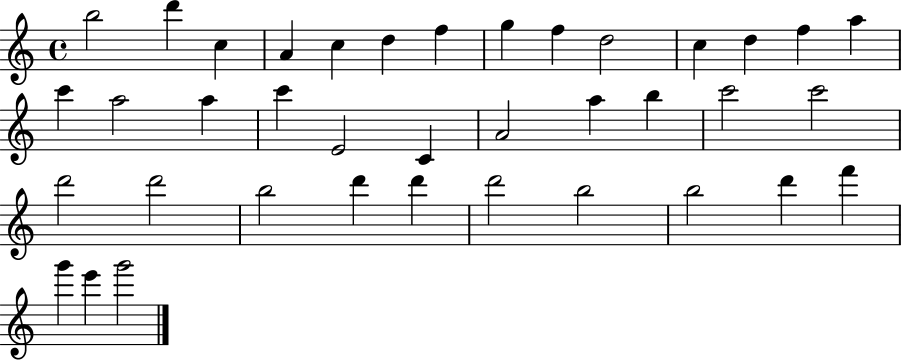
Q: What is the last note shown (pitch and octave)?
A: G6